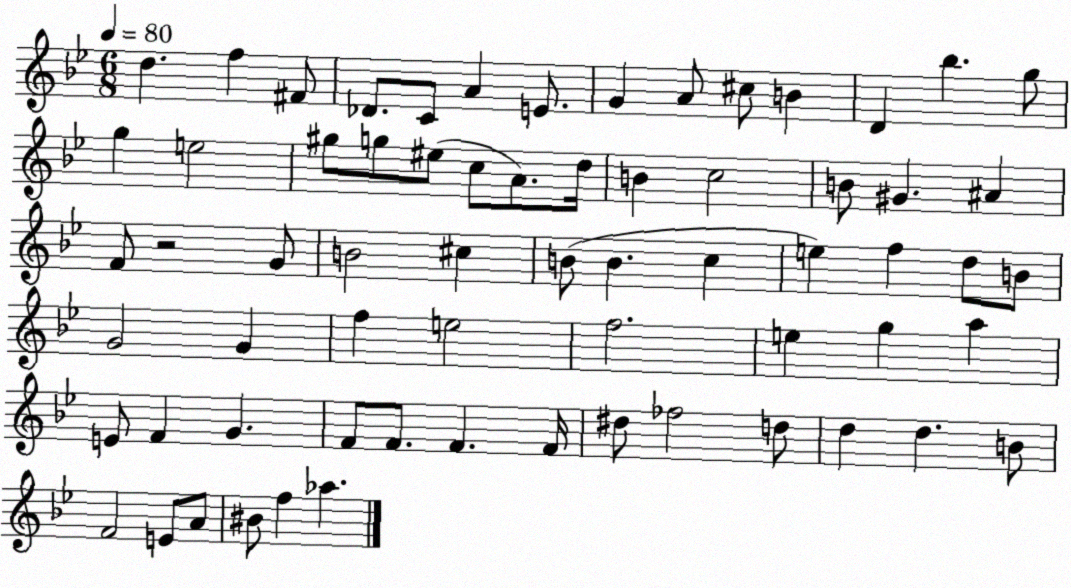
X:1
T:
M:6/8
L:1/8
Q:1/4=80
K:Bb
d3 f2 ^F | _D3/2 C A2 =E3/2 | G2 A ^c =B2 | D2 b3 g |
g2 =e4 | ^g =g (^e c A3/2) d/2 | =B2 c4 | =B ^G3 ^A2 |
F z4 G | =B4 ^c2 | (=B =B3 c2 | =e2) f2 d =B |
G4 G2 | f2 =e4 | f6 | =e2 g2 a2 |
=E F2 G3 | F F3/2 F3 F/2 | ^d _f4 =d | d2 d3 =B |
F4 =E A | ^B f2 _a3 |]